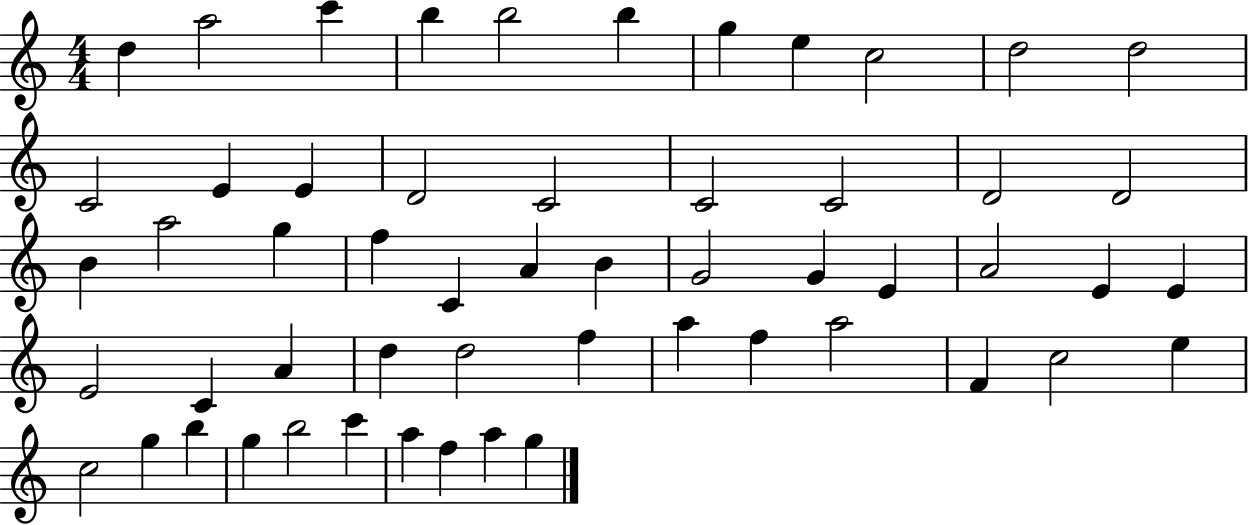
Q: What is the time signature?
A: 4/4